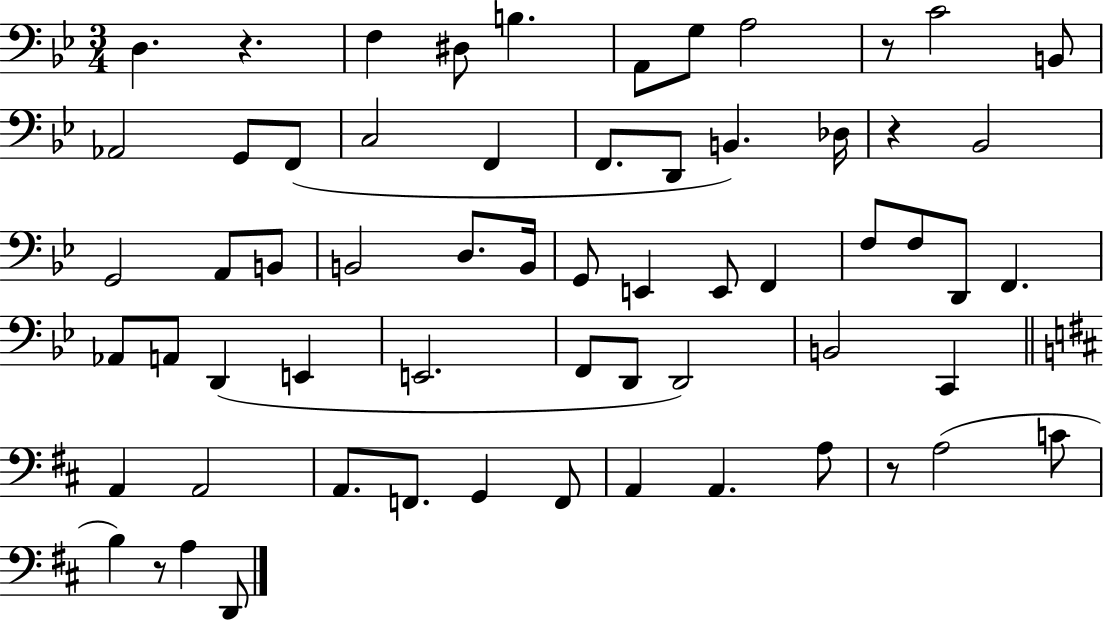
{
  \clef bass
  \numericTimeSignature
  \time 3/4
  \key bes \major
  d4. r4. | f4 dis8 b4. | a,8 g8 a2 | r8 c'2 b,8 | \break aes,2 g,8 f,8( | c2 f,4 | f,8. d,8 b,4.) des16 | r4 bes,2 | \break g,2 a,8 b,8 | b,2 d8. b,16 | g,8 e,4 e,8 f,4 | f8 f8 d,8 f,4. | \break aes,8 a,8 d,4( e,4 | e,2. | f,8 d,8 d,2) | b,2 c,4 | \break \bar "||" \break \key d \major a,4 a,2 | a,8. f,8. g,4 f,8 | a,4 a,4. a8 | r8 a2( c'8 | \break b4) r8 a4 d,8 | \bar "|."
}